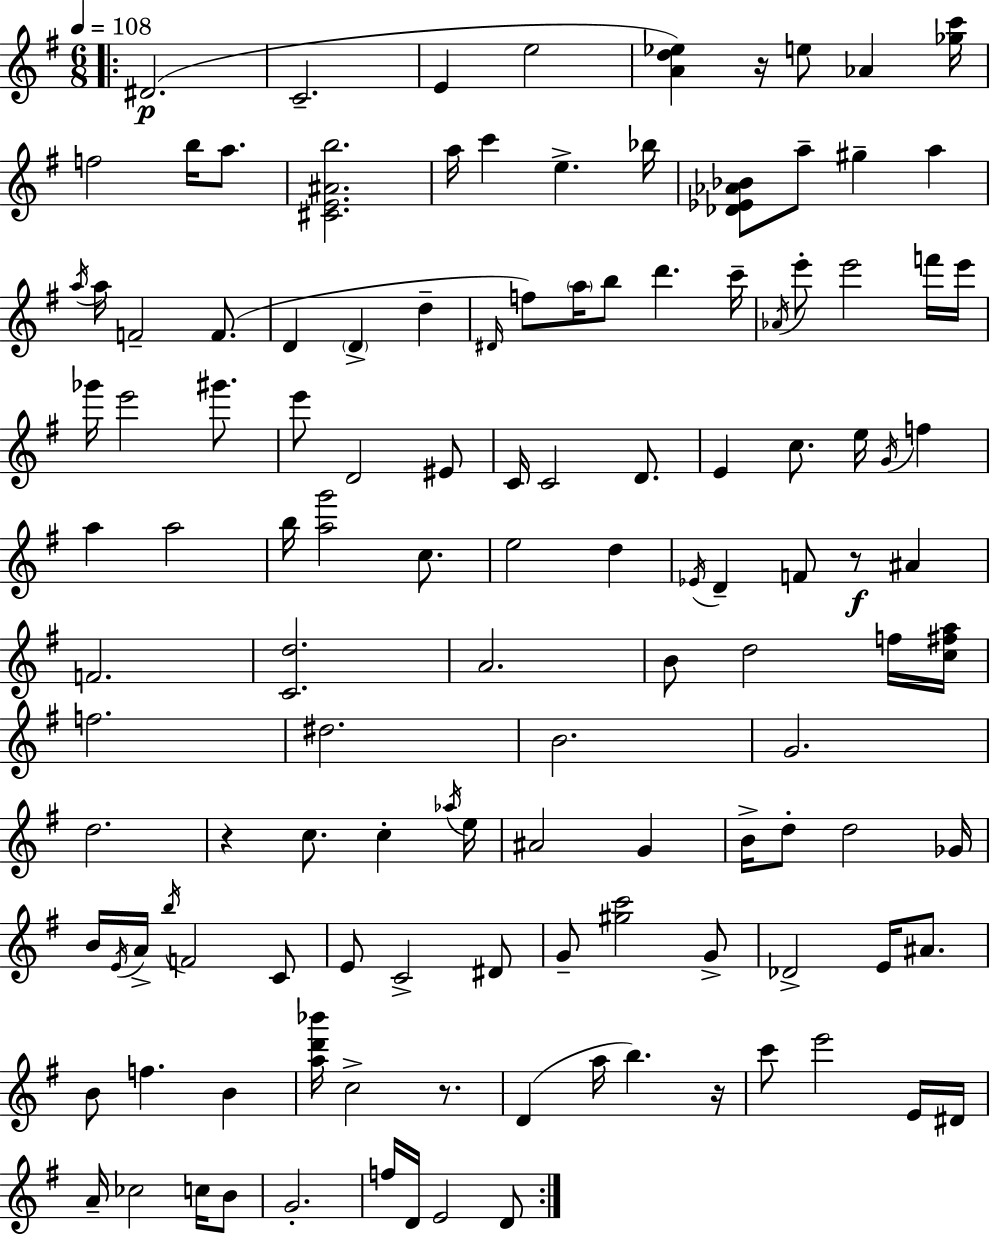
{
  \clef treble
  \numericTimeSignature
  \time 6/8
  \key e \minor
  \tempo 4 = 108
  \repeat volta 2 { \bar ".|:" dis'2.(\p | c'2.-- | e'4 e''2 | <a' d'' ees''>4) r16 e''8 aes'4 <ges'' c'''>16 | \break f''2 b''16 a''8. | <cis' e' ais' b''>2. | a''16 c'''4 e''4.-> bes''16 | <des' ees' aes' bes'>8 a''8-- gis''4-- a''4 | \break \acciaccatura { a''16 } a''16 f'2-- f'8.( | d'4 \parenthesize d'4-> d''4-- | \grace { dis'16 } f''8) \parenthesize a''16 b''8 d'''4. c'''16-- | \acciaccatura { aes'16 } e'''8-. e'''2 f'''16 e'''16 | \break ges'''16 e'''2 gis'''8. | e'''8 d'2 eis'8 | c'16 c'2 d'8. | e'4 c''8. e''16 \acciaccatura { g'16 } f''4 | \break a''4 a''2 | b''16 <a'' g'''>2 c''8. | e''2 d''4 | \acciaccatura { ees'16 } d'4-- f'8 r8\f ais'4 | \break f'2. | <c' d''>2. | a'2. | b'8 d''2 f''16 <c'' fis'' a''>16 | \break f''2. | dis''2. | b'2. | g'2. | \break d''2. | r4 c''8. c''4-. \acciaccatura { aes''16 } e''16 | ais'2 g'4 | b'16-> d''8-. d''2 ges'16 | \break b'16 \acciaccatura { e'16 } a'16-> \acciaccatura { b''16 } f'2 c'8 | e'8 c'2-> dis'8 | g'8-- <gis'' c'''>2 g'8-> | des'2-> e'16 ais'8. | \break b'8 f''4. b'4 | <a'' d''' bes'''>16 c''2-> r8. | d'4( a''16 b''4.) r16 | c'''8 e'''2 e'16 dis'16 | \break a'16-- ces''2 c''16 b'8 | g'2.-. | f''16 d'16 e'2 d'8 | }
}